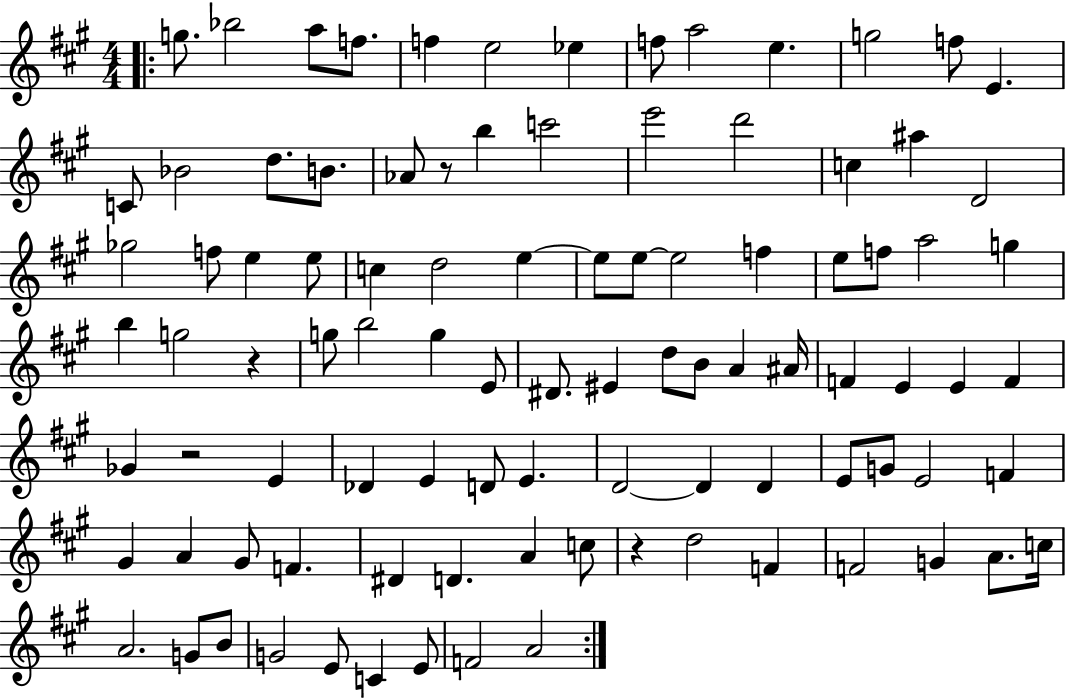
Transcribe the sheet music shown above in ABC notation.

X:1
T:
M:4/4
L:1/8
K:A
|: =g3/2 _b4 a =f3/2 | =f2 e4 _e2 | =f a4 e3 | =g4 =f E3 |
=C _B4 d3/2 =B3/2 | _A z b2 =c'4 | e'4 d'4 | =c2 ^a2 D4 |
_g4 =f e2 e | =c2 d4 e2- | e e- e4 =f2 | e =f a4 =g2 |
b2 =g4 z2 | =g b4 =g2 E | ^D3/2 ^E2 =d B A2 ^A/2 | =F2 E2 E2 =F2 |
_G2 z4 E2 | _D2 E2 =D E3 | D4- D2 D2 | E =G E4 =F2 |
G2 A2 G =F3 | ^D2 =D3 A2 =c | z2 d4 =F2 | =F4 =G2 A3/2 =c/2 |
A6 =G B | =G4 E =C2 E | =F4 A4 :|